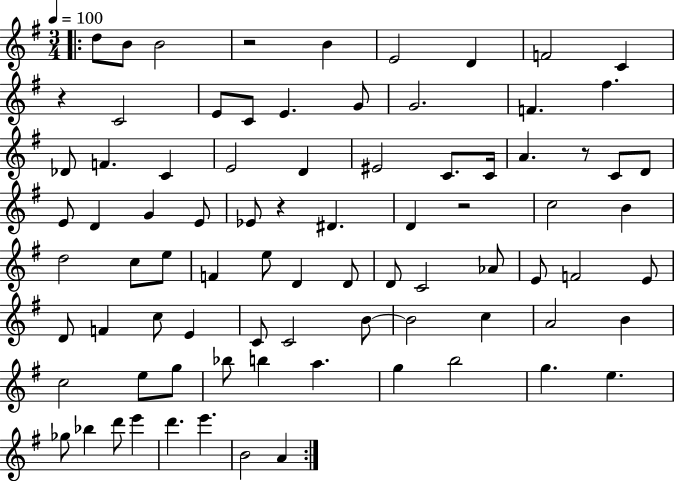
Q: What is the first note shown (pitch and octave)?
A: D5